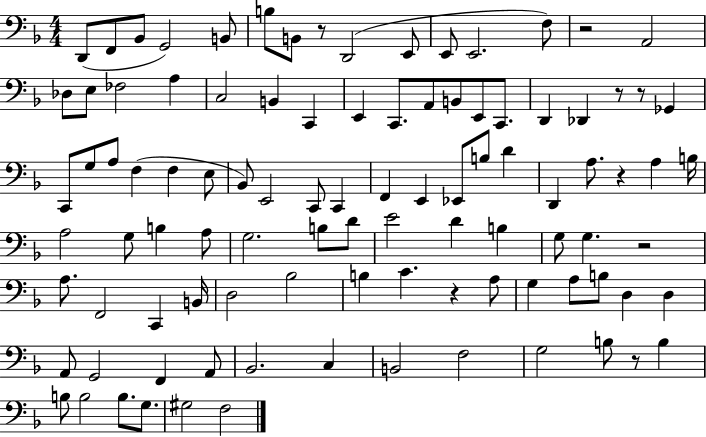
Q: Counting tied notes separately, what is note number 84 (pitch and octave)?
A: B3